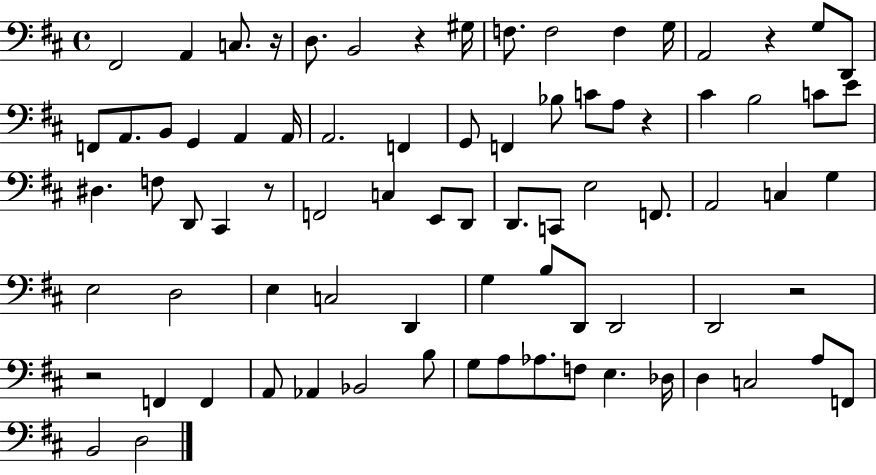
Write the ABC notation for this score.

X:1
T:
M:C
L:1/8
K:D clef=bass
F,,4 A,,2 =C,3/2 z/2 | D,3/2 B,,4 z2 ^G,/2 | =F,3/2 =F,4 =F,2 G,/2 | A,,4 z2 G, D,, |
=F,, A,,3/2 B,, G,,2 A,,2 A,,/2 | A,,6 =F,,2 | G,, =F,,2 _B, =C A, z2 | C2 B,4 =C E |
^D,3 =F, =D,, C,,2 z | =F,,4 =C,2 E,, D,, | D,,3/2 =C,, E,4 =F,,3/2 | A,,4 =C,2 G,2 |
E,4 D,4 | E,2 =C,4 D,,2 | G,2 B, D,, D,,4 | D,,4 z4 |
z4 =F,,2 =F,,2 | A,, _A,,2 _B,,4 =B, | G, A, _A,3/2 =F, E,3 _D,/2 | D,2 =C,4 A, =F,, |
B,,4 D,4 |]